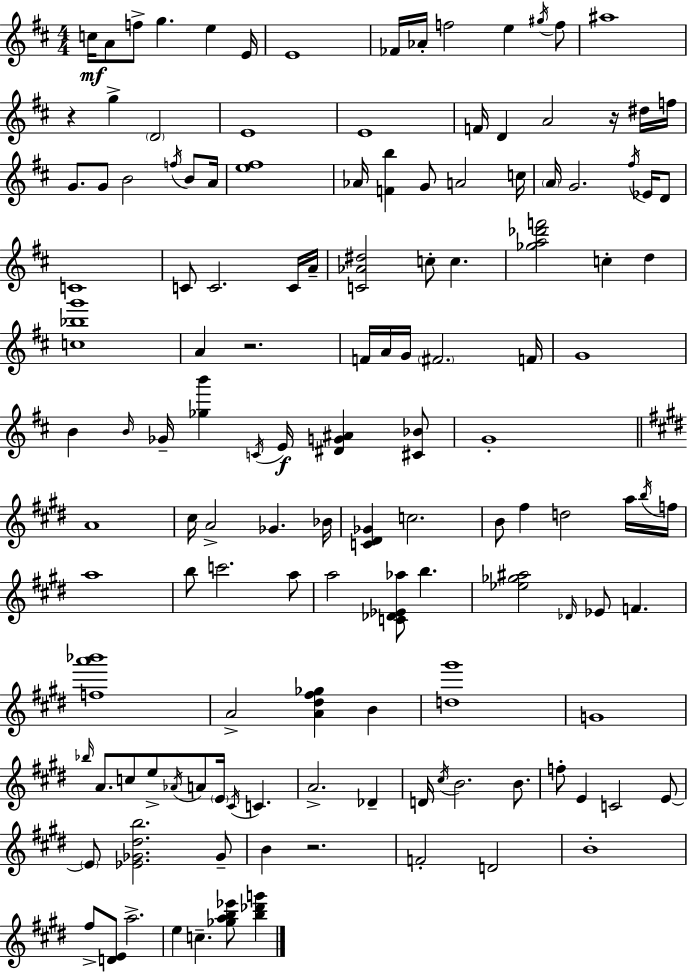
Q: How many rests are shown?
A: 4